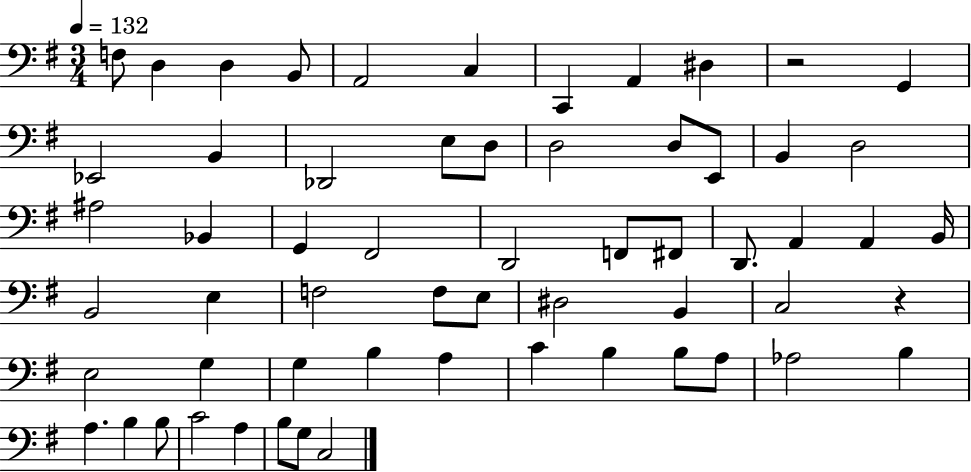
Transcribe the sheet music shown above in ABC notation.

X:1
T:
M:3/4
L:1/8
Q:1/4=132
K:G clef=bass
=F, D,2 D,2 B,, | A,,4 C,2 | C,,2 A,,2 ^D,2 | z4 G,,2 |
_E,,4 B,,2 | _D,,4 E, =D, | D,4 D, E,, | B,,2 D,4 |
^A,4 _B,,2 | G,,2 F,,4 | D,,4 =F,, ^F,, | D,,3/2 A,,2 A,,2 B,,/2 |
B,,4 E,2 | =F,4 =F, E, | ^D,4 B,,2 | C,4 z2 |
E,4 G,2 | G,2 B,2 A,2 | C2 B,2 B, A, | _A,4 B,2 |
A,3 B,2 B, | C4 A,2 | B, G, C,4 |]